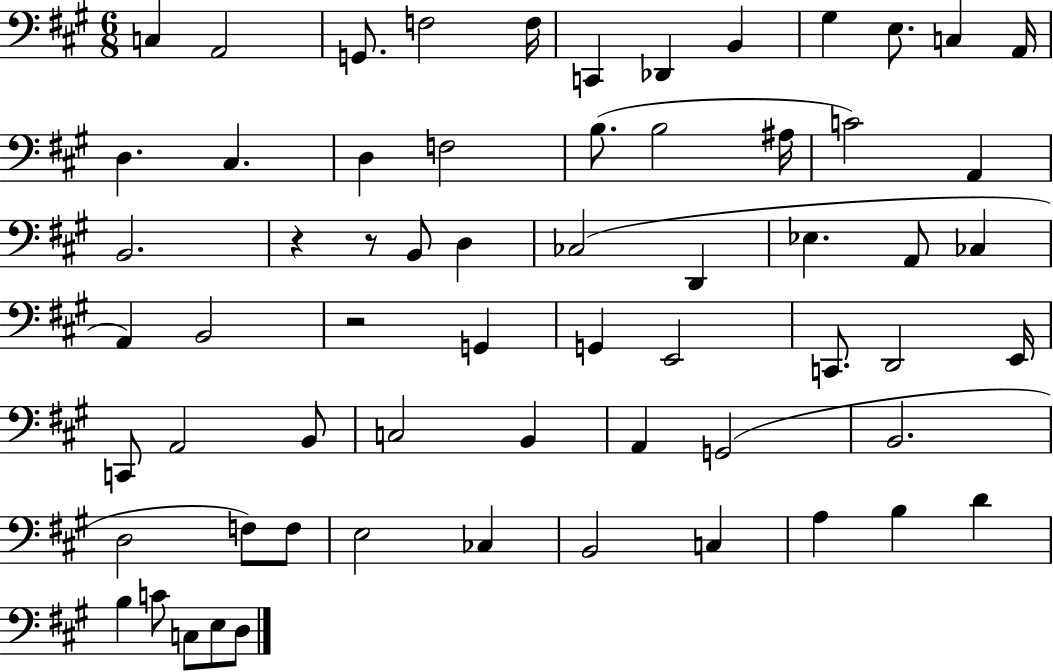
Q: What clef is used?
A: bass